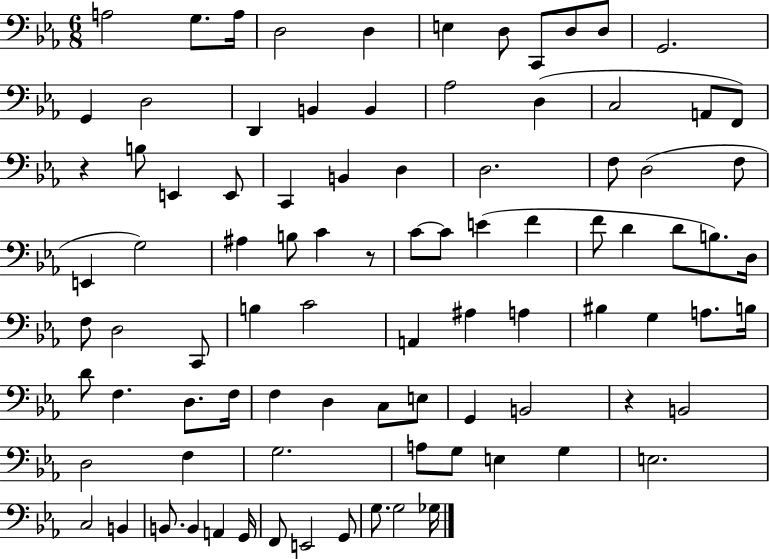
A3/h G3/e. A3/s D3/h D3/q E3/q D3/e C2/e D3/e D3/e G2/h. G2/q D3/h D2/q B2/q B2/q Ab3/h D3/q C3/h A2/e F2/e R/q B3/e E2/q E2/e C2/q B2/q D3/q D3/h. F3/e D3/h F3/e E2/q G3/h A#3/q B3/e C4/q R/e C4/e C4/e E4/q F4/q F4/e D4/q D4/e B3/e. D3/s F3/e D3/h C2/e B3/q C4/h A2/q A#3/q A3/q B#3/q G3/q A3/e. B3/s D4/e F3/q. D3/e. F3/s F3/q D3/q C3/e E3/e G2/q B2/h R/q B2/h D3/h F3/q G3/h. A3/e G3/e E3/q G3/q E3/h. C3/h B2/q B2/e. B2/q A2/q G2/s F2/e E2/h G2/e G3/e. G3/h Gb3/s